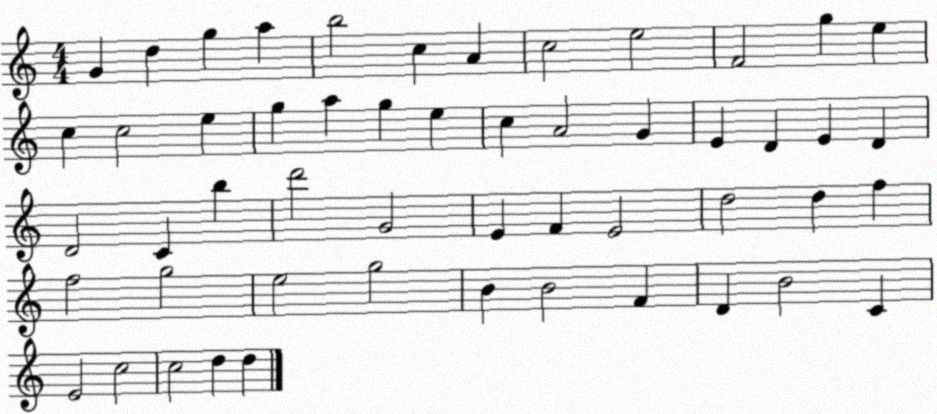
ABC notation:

X:1
T:
M:4/4
L:1/8
K:C
G2 d2 g2 a2 | b4 c2 A2 | c4 e4 | F4 g2 e2 |
c2 c4 e2 | g2 a2 g2 e2 | c2 A4 G2 | E2 D2 E2 D2 |
D4 C2 b2 | d'4 G4 | E2 F2 E4 | d4 d2 f2 |
f4 g4 | e4 g4 | B2 B4 F2 | D2 B4 C2 |
E4 c4 | c4 d2 d2 |]